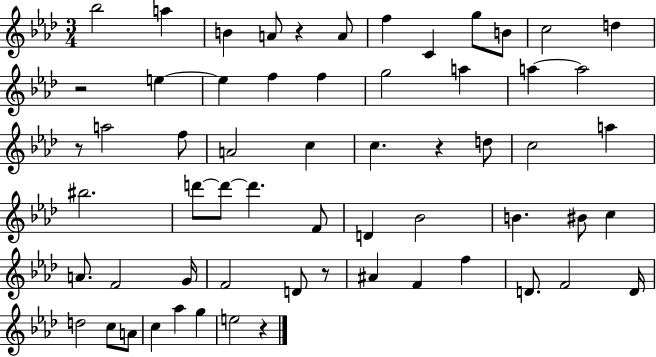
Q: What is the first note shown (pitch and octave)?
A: Bb5